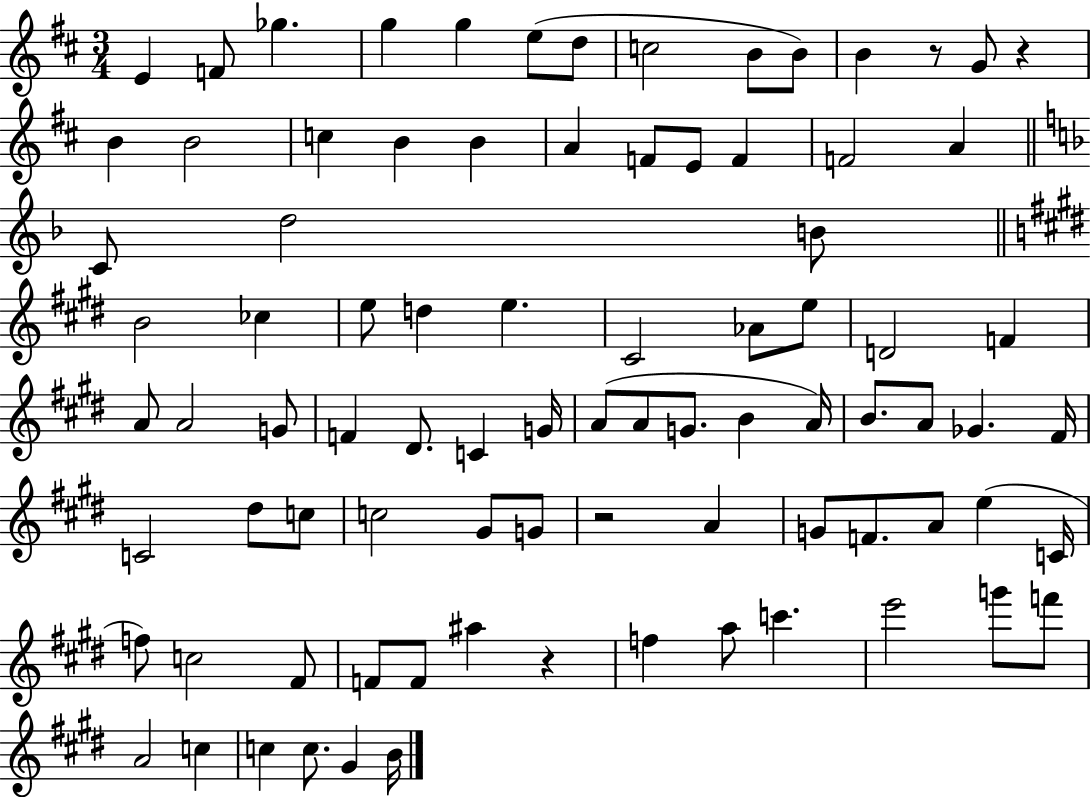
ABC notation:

X:1
T:
M:3/4
L:1/8
K:D
E2 =F _g3 | g2 g2 (e d | =c4 B B) | B2 z G z2 |
B2 B4 | =c2 B2 B2 | A2 =F E =F2 | =F4 A2 ||
K:F
C d4 =B ||
K:E
B4 _c2 | e =d2 e3 | C4 _A e | =D4 =F2 |
A A4 =G | =F2 D3/2 =C2 =G/2 | (A A =G3/2 B2 A/2) | B3/2 A _G3 F/2 |
=C4 d =c | =c4 G =G | z4 A2 | =G =F3/2 A (e2 =C/2 |
=f) =c4 ^F | =F =F ^a2 z2 | =f2 a =c'3 | e'4 =g' =f' |
A4 =c2 | =c2 =c3/2 G2 B/2 |]